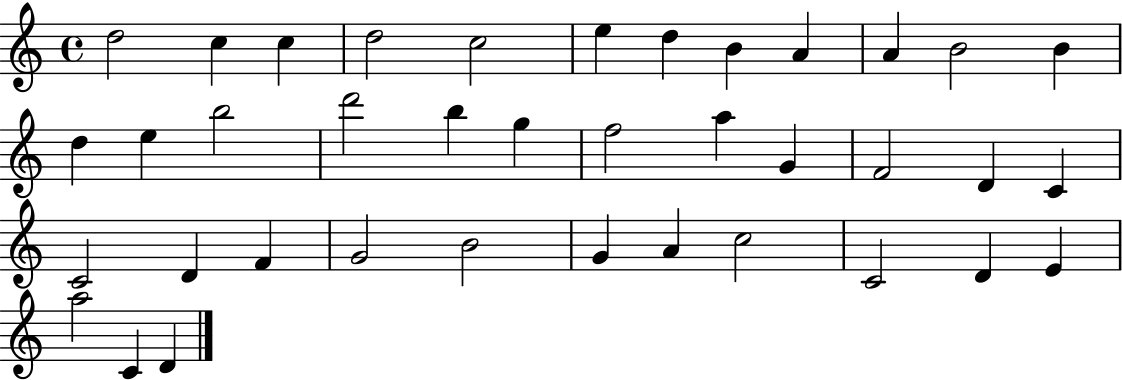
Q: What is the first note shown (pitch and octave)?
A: D5